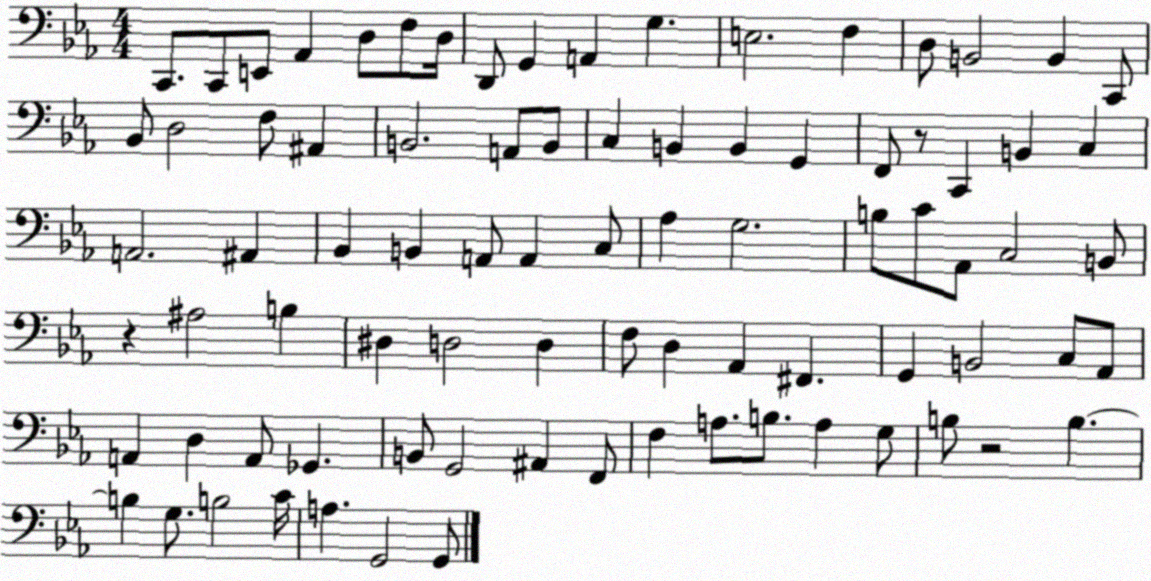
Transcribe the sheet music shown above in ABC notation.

X:1
T:
M:4/4
L:1/8
K:Eb clef=bass
C,,3/2 C,, =E,, A,,2 D, F, D,/2 | D,, G,,2 =A,,2 G,3 | =E,6 F,2 | D, =B,,4 =B,,2 C,, |
B,, D,4 F, ^A,,2 | =B,,6 =A,, =B,, | C,2 =B,,2 =B,,2 G,,2 | F,, z C,,2 =B,,2 C,2 |
=A,,6 ^A,,2 | B,,2 =B,,2 =A,, =A,,2 C, | A,2 G,6 | =B, C A,, C,4 =B,, |
z2 ^A,4 =B,2 | ^D,2 =D,4 =D,2 | F, D,2 A,,2 ^F,,3 | G,,2 =B,,4 C, A,, |
=A,,2 D,2 =A,, _G,,3 | =B,, G,,4 ^A,,2 F,, | F,2 =A,3/2 =B,3/2 =A,2 G, | =B, z4 =B,3- |
=B,2 G,3/2 =B,4 C/2 | =A,3 G,,4 G,, |]